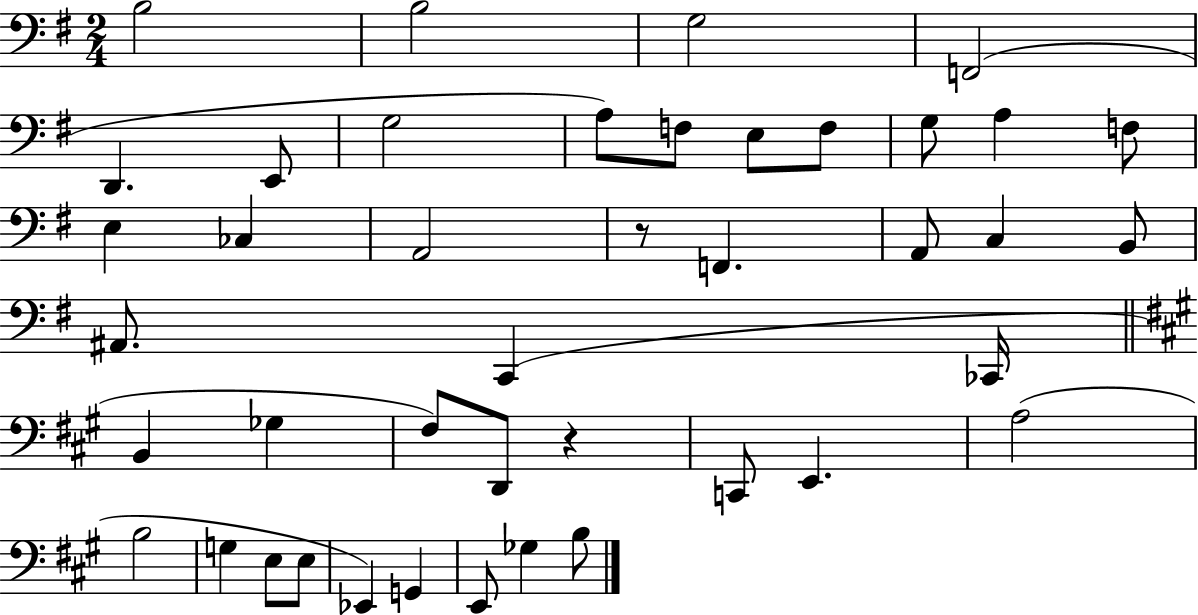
{
  \clef bass
  \numericTimeSignature
  \time 2/4
  \key g \major
  b2 | b2 | g2 | f,2( | \break d,4. e,8 | g2 | a8) f8 e8 f8 | g8 a4 f8 | \break e4 ces4 | a,2 | r8 f,4. | a,8 c4 b,8 | \break ais,8. c,4( ces,16 | \bar "||" \break \key a \major b,4 ges4 | fis8) d,8 r4 | c,8 e,4. | a2( | \break b2 | g4 e8 e8 | ees,4) g,4 | e,8 ges4 b8 | \break \bar "|."
}